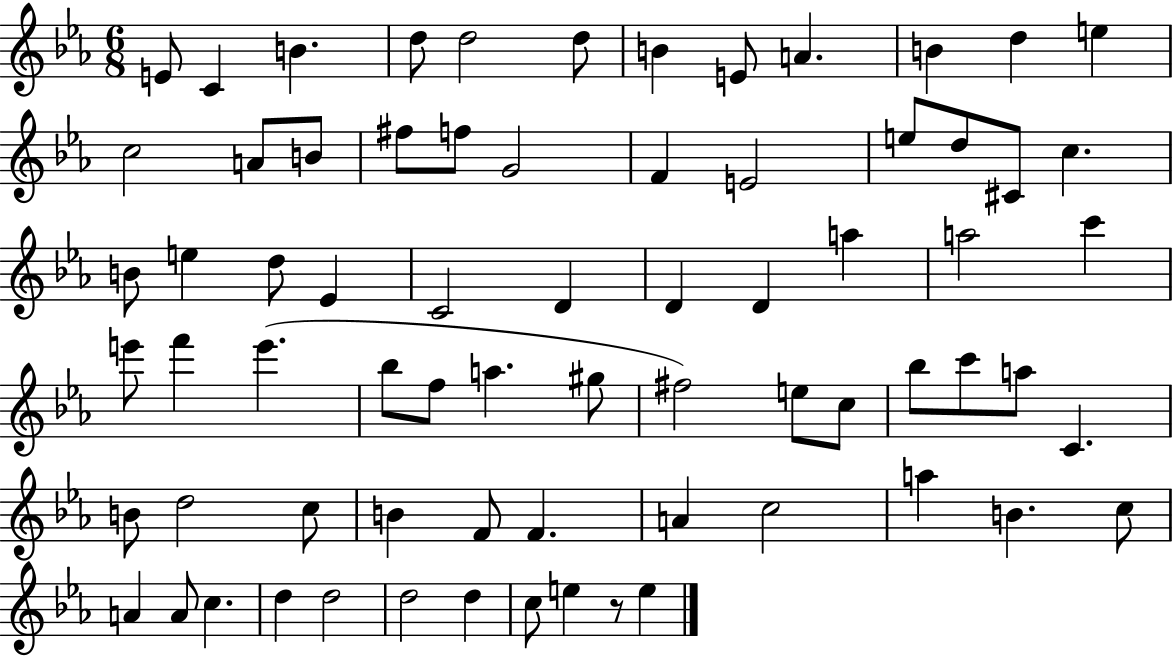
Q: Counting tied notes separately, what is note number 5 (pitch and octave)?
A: D5